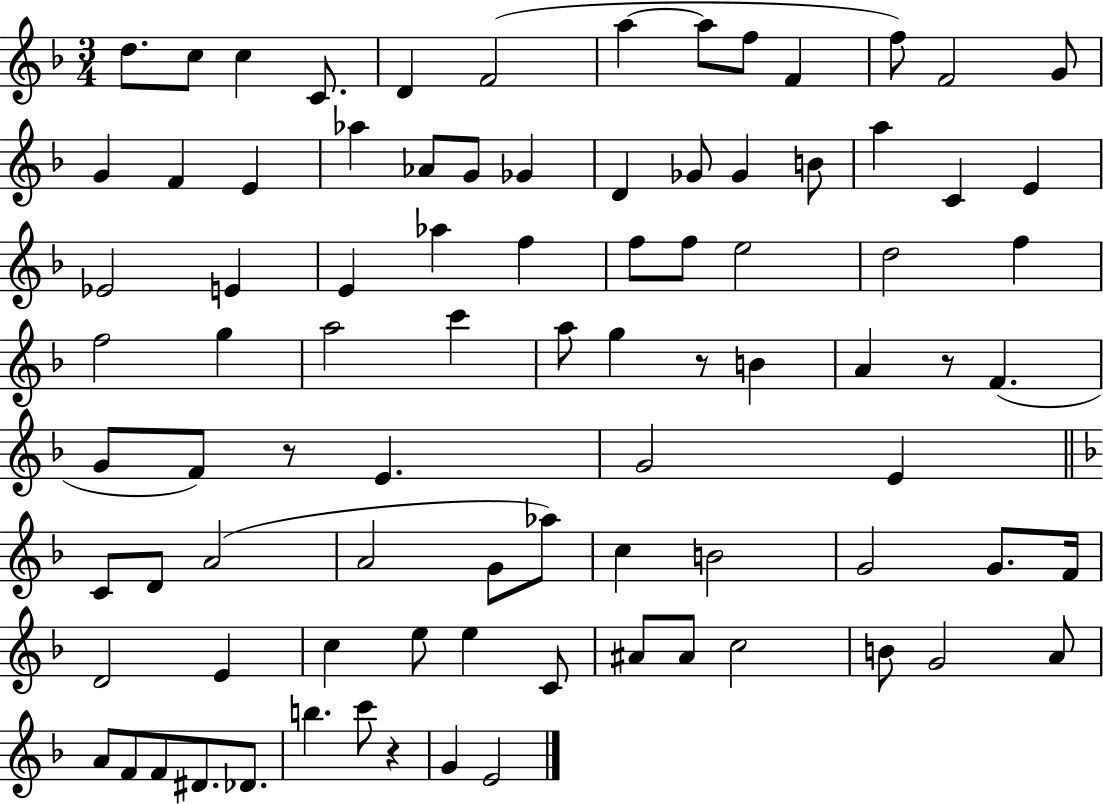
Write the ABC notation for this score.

X:1
T:
M:3/4
L:1/8
K:F
d3/2 c c2 C3/2 | D2 (F4 | a2- a f F2 | f) F4 G |
G2 F2 E2 | _a2 _A G _G2 | D2 _G _G2 =B | a2 C2 E2 |
_E4 =E2 | E2 _a2 f2 | f f e4 | d4 f2 |
f4 g2 | a4 c'2 | a g2 z =B2 | A2 z (F3 |
G F) z E3 | G4 E2 ||
K:Dm
C D (A4 | A4 G _a) | c2 =B4 | G4 G3/2 F/2 |
D4 E2 | c2 e e2 C | ^A ^A c4 | =B G4 A |
A F F ^D3/2 _D3/2 | =b3 c' z2 | G2 E4 |]